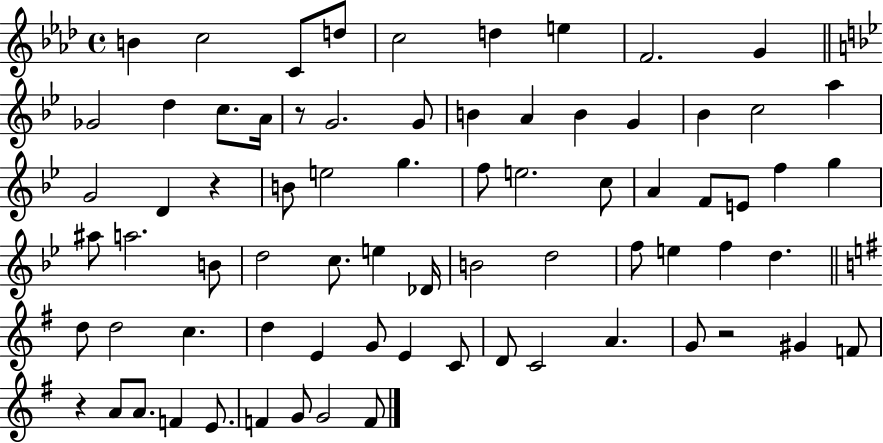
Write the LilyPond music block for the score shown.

{
  \clef treble
  \time 4/4
  \defaultTimeSignature
  \key aes \major
  b'4 c''2 c'8 d''8 | c''2 d''4 e''4 | f'2. g'4 | \bar "||" \break \key bes \major ges'2 d''4 c''8. a'16 | r8 g'2. g'8 | b'4 a'4 b'4 g'4 | bes'4 c''2 a''4 | \break g'2 d'4 r4 | b'8 e''2 g''4. | f''8 e''2. c''8 | a'4 f'8 e'8 f''4 g''4 | \break ais''8 a''2. b'8 | d''2 c''8. e''4 des'16 | b'2 d''2 | f''8 e''4 f''4 d''4. | \break \bar "||" \break \key e \minor d''8 d''2 c''4. | d''4 e'4 g'8 e'4 c'8 | d'8 c'2 a'4. | g'8 r2 gis'4 f'8 | \break r4 a'8 a'8. f'4 e'8. | f'4 g'8 g'2 f'8 | \bar "|."
}